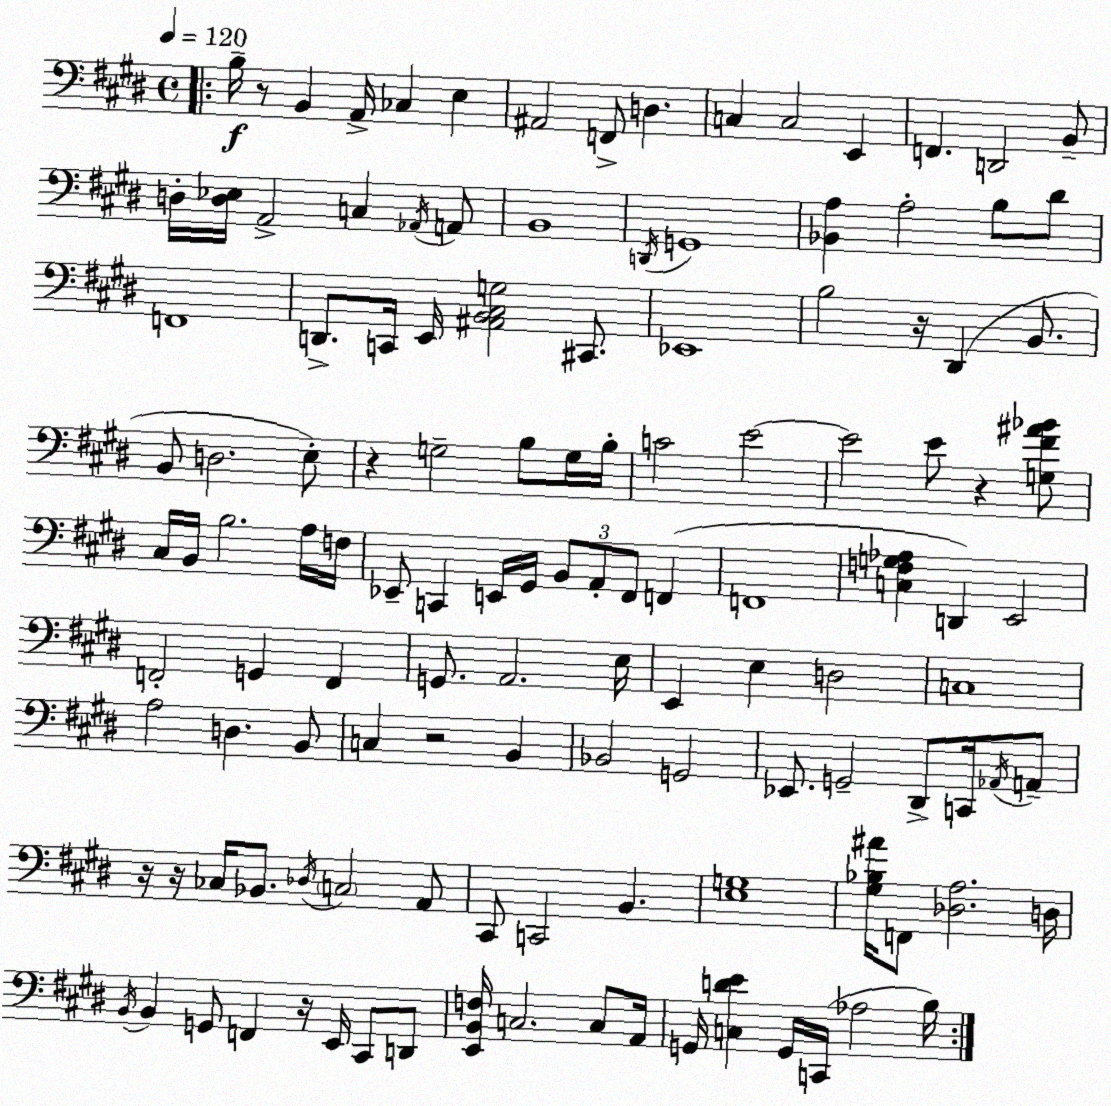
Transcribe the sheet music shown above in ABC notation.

X:1
T:
M:C
L:1/8
Q:1/4=120
K:E clef=bass
|: !f!!tenuto!B,/2 z B,,2 !accent!A,,/2 _C,2 E,2 | ^A,,4 !accent!=F,, =D,3 | =C,2 =C,4 E,,2 | =F,,3 =D,,4 !tenuto!B,, |
.=D,/2 [=D,_E,]/2 !accent!A,,4 =C,2 {/_A,,/2} =A,, | B,,8 | {/=D,,/2} =G,,8 | [_B,,A,]2 .A,4 =B, D |
=F,,8 | !accent!=D,,3/2 =C,,/2 E,,/2 [^A,,B,,^C,=G,]4 ^C,,3/2 | _E,,8 | B,4 z/2 (D,,2 B,,3/2 |
B,, =D,6 .E,) | z2 !tenuto!=G,4 B, =G,/2 .B,/2 | =C4 E4- | E4 E z2 [=G,F^A_B] |
C,/2 B,,/2 B,6 A,/2 =F,/2 | !tenuto!_E,, =C,,2 =E,,/2 G,,/2 (3B,, .A,, F,, (=F,,2 | =F,,8 | [=C,=F,=G,_A,]2 =D,,2) E,,4 |
.=F,,4 =G,,2 =F,,2 | =G,,3/2 A,,6 E,/2 | E,,2 E,2 =D,4 | =C,8 |
A,4 =D,3 B,, | =C,2 z4 B,,2 | _B,,4 =G,,4 | _E,,3/2 !tenuto!=G,,4 !accent!D,, =C,,/2 {/_A,,/2} !tenuto!=A,, |
z/2 z/2 _C,/2 _B,,3/2 {/_D,/2} =C,4 A,, | C,, =C,,4 B,,3 | [E,=G,]8 | [G,_B,^A]/2 =F,, [_D,=A,]6 =D,/2 |
{/B,,/2} B,,2 =G,, =F,,2 z/2 E,,/2 C,, =D,, | [E,,B,,=F,]/2 =C,6 =C, A,,/2 | =G,,/2 [=C,=DE]2 =G,,/2 (=C,,/2 _A,4 B,/2) :|